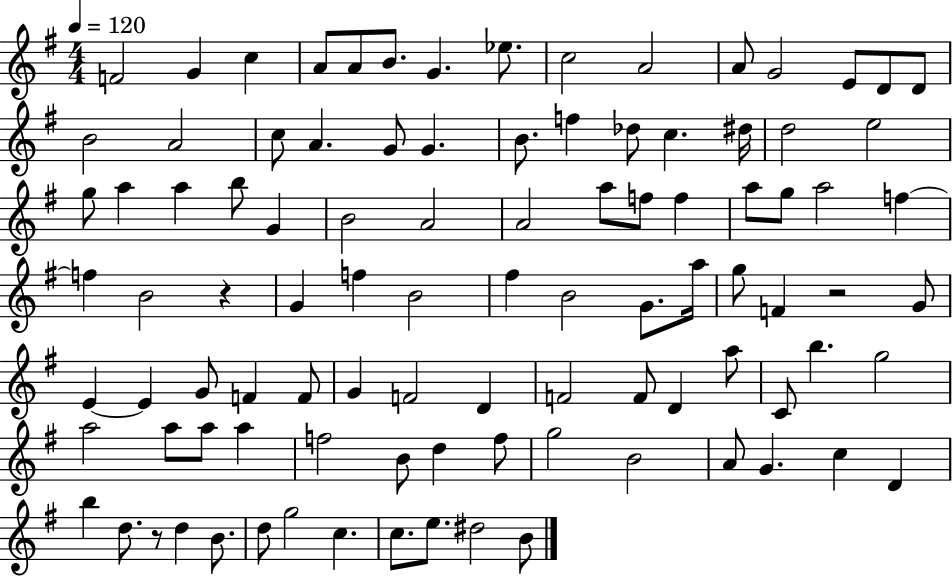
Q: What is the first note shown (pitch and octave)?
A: F4